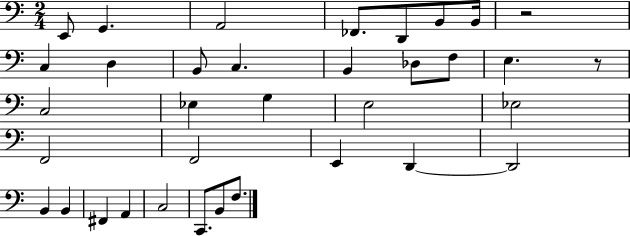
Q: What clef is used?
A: bass